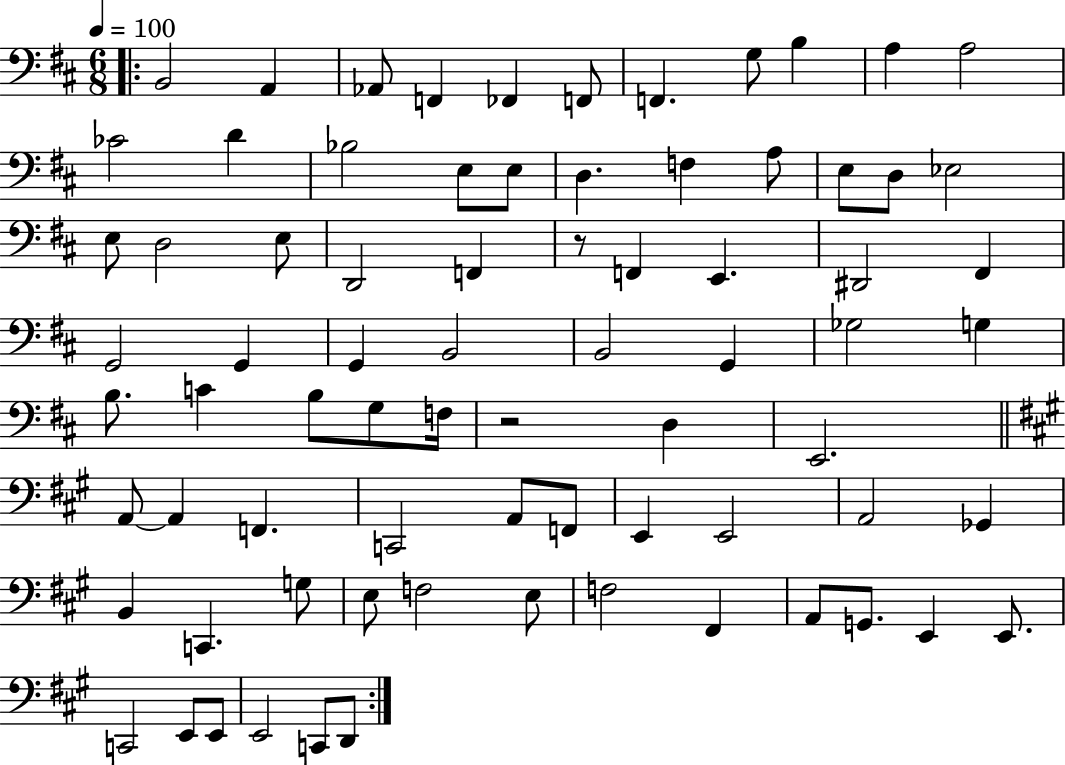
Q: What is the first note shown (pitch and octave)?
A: B2